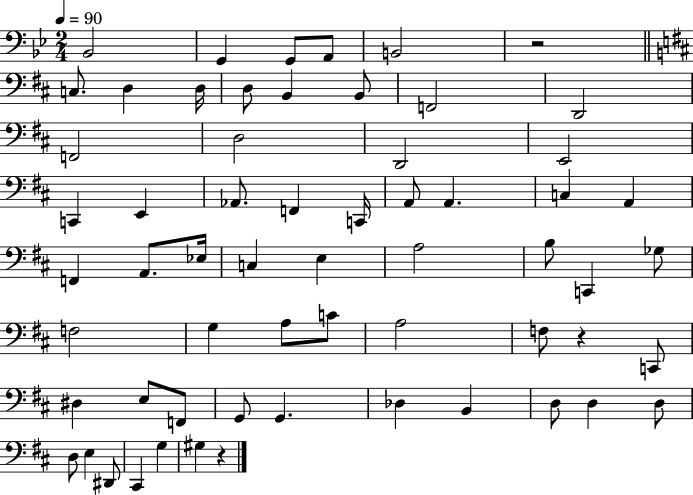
Bb2/h G2/q G2/e A2/e B2/h R/h C3/e. D3/q D3/s D3/e B2/q B2/e F2/h D2/h F2/h D3/h D2/h E2/h C2/q E2/q Ab2/e. F2/q C2/s A2/e A2/q. C3/q A2/q F2/q A2/e. Eb3/s C3/q E3/q A3/h B3/e C2/q Gb3/e F3/h G3/q A3/e C4/e A3/h F3/e R/q C2/e D#3/q E3/e F2/e G2/e G2/q. Db3/q B2/q D3/e D3/q D3/e D3/e E3/q D#2/e C#2/q G3/q G#3/q R/q